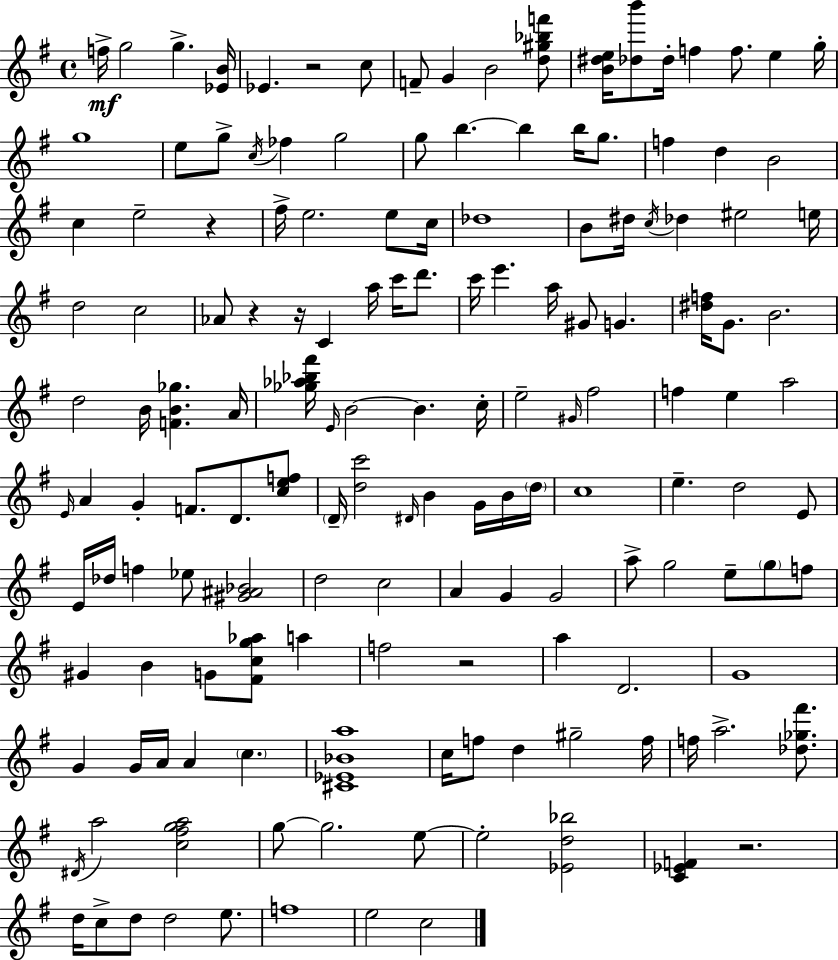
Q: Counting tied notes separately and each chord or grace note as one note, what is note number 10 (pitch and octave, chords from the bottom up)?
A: [D5,G#5,Bb5,F6]